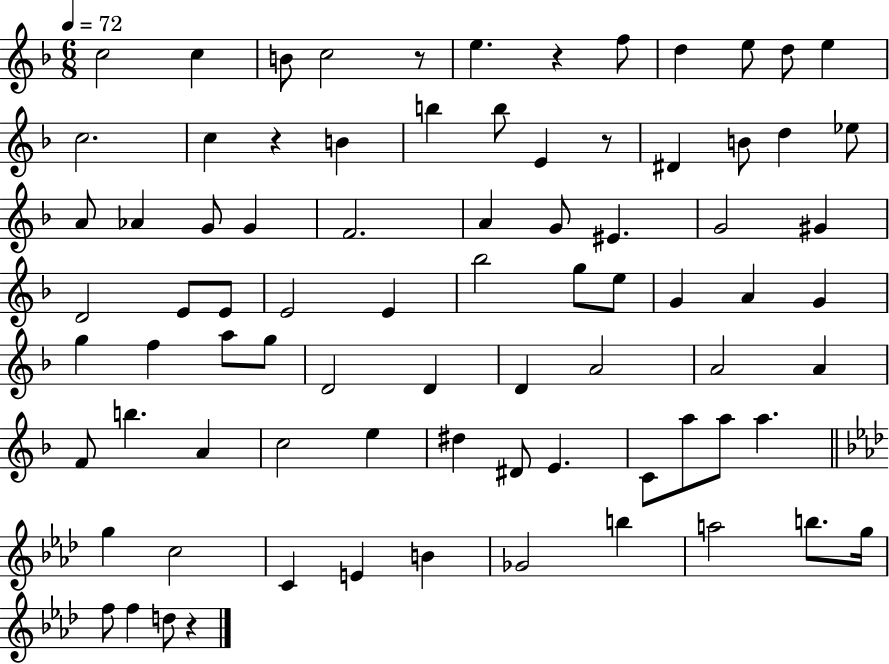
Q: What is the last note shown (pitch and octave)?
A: D5